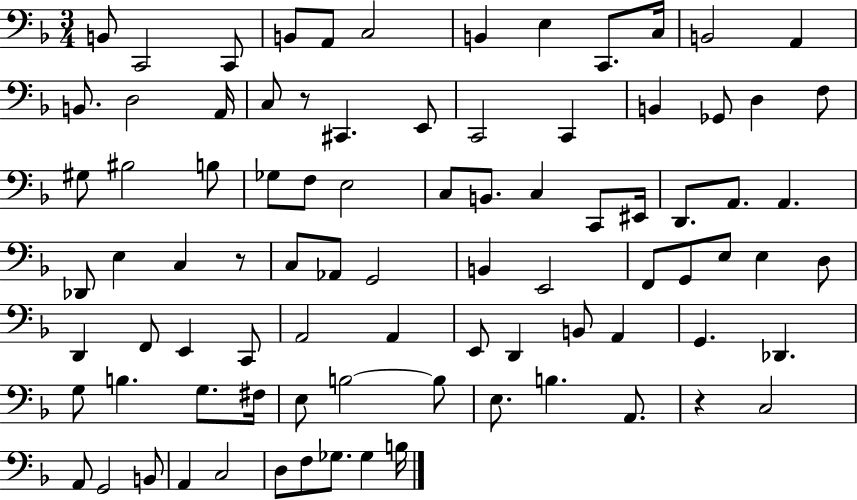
{
  \clef bass
  \numericTimeSignature
  \time 3/4
  \key f \major
  b,8 c,2 c,8 | b,8 a,8 c2 | b,4 e4 c,8. c16 | b,2 a,4 | \break b,8. d2 a,16 | c8 r8 cis,4. e,8 | c,2 c,4 | b,4 ges,8 d4 f8 | \break gis8 bis2 b8 | ges8 f8 e2 | c8 b,8. c4 c,8 eis,16 | d,8. a,8. a,4. | \break des,8 e4 c4 r8 | c8 aes,8 g,2 | b,4 e,2 | f,8 g,8 e8 e4 d8 | \break d,4 f,8 e,4 c,8 | a,2 a,4 | e,8 d,4 b,8 a,4 | g,4. des,4. | \break g8 b4. g8. fis16 | e8 b2~ b8 | e8. b4. a,8. | r4 c2 | \break a,8 g,2 b,8 | a,4 c2 | d8 f8 ges8. ges4 b16 | \bar "|."
}